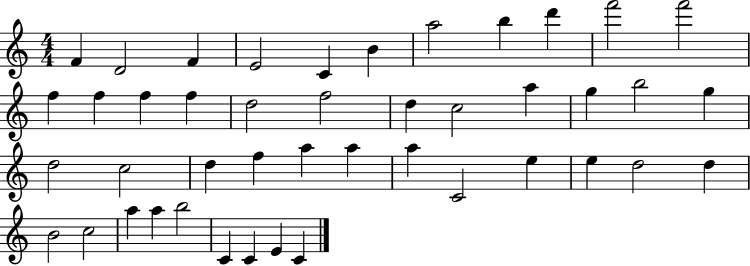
F4/q D4/h F4/q E4/h C4/q B4/q A5/h B5/q D6/q F6/h F6/h F5/q F5/q F5/q F5/q D5/h F5/h D5/q C5/h A5/q G5/q B5/h G5/q D5/h C5/h D5/q F5/q A5/q A5/q A5/q C4/h E5/q E5/q D5/h D5/q B4/h C5/h A5/q A5/q B5/h C4/q C4/q E4/q C4/q